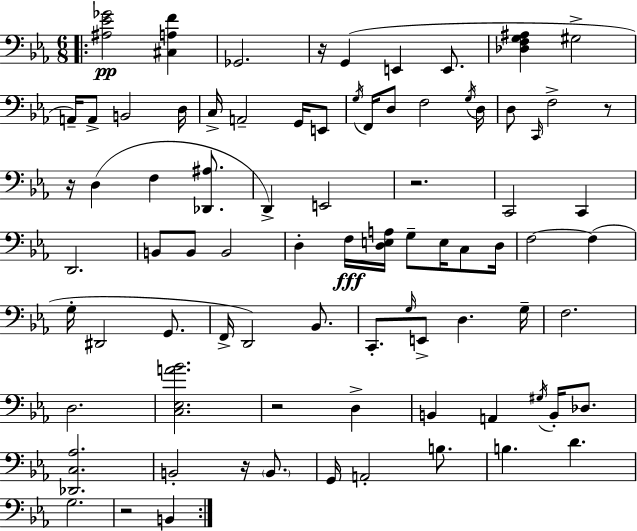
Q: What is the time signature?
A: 6/8